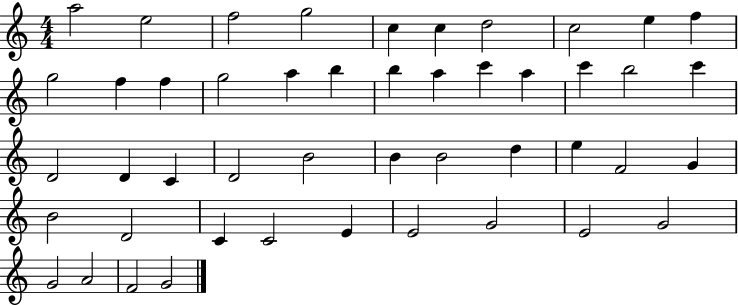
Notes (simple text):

A5/h E5/h F5/h G5/h C5/q C5/q D5/h C5/h E5/q F5/q G5/h F5/q F5/q G5/h A5/q B5/q B5/q A5/q C6/q A5/q C6/q B5/h C6/q D4/h D4/q C4/q D4/h B4/h B4/q B4/h D5/q E5/q F4/h G4/q B4/h D4/h C4/q C4/h E4/q E4/h G4/h E4/h G4/h G4/h A4/h F4/h G4/h